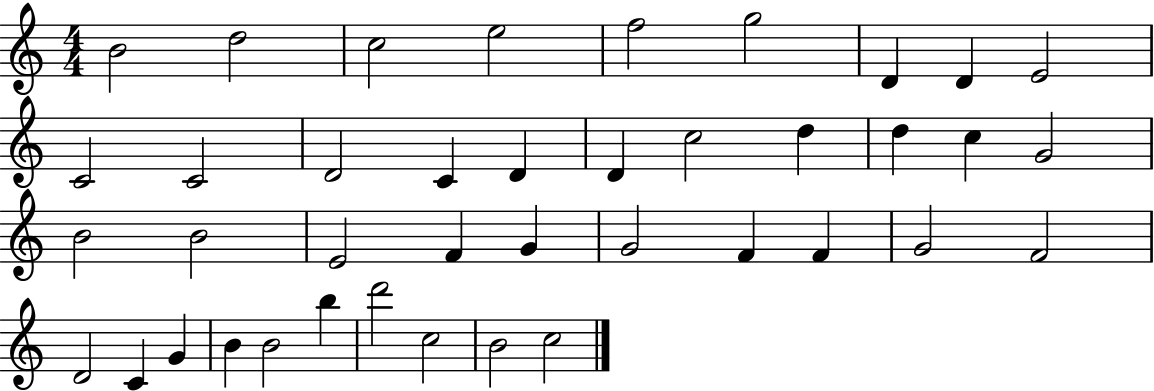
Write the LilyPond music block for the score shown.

{
  \clef treble
  \numericTimeSignature
  \time 4/4
  \key c \major
  b'2 d''2 | c''2 e''2 | f''2 g''2 | d'4 d'4 e'2 | \break c'2 c'2 | d'2 c'4 d'4 | d'4 c''2 d''4 | d''4 c''4 g'2 | \break b'2 b'2 | e'2 f'4 g'4 | g'2 f'4 f'4 | g'2 f'2 | \break d'2 c'4 g'4 | b'4 b'2 b''4 | d'''2 c''2 | b'2 c''2 | \break \bar "|."
}